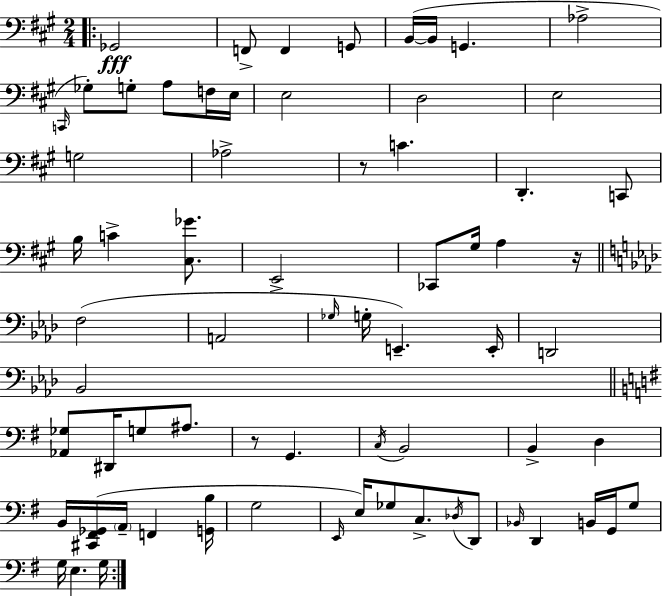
{
  \clef bass
  \numericTimeSignature
  \time 2/4
  \key a \major
  \repeat volta 2 { \bar ".|:" ges,2\fff | f,8-> f,4 g,8 | b,16~( b,16 g,4. | aes2-> | \break \grace { c,16 } ges8-.) g8-. a8 f16 e16 | e2 | d2 | e2 | \break g2 | aes2-> | r8 c'4. | d,4.-. c,8 | \break b16 c'4-> <cis ges'>8. | e,2-> | ces,8 gis16 a4 r16 | \bar "||" \break \key f \minor f2( | a,2 | \grace { ges16 } g16-. e,4.--) e,16-. | d,2 | \break bes,2 | \bar "||" \break \key e \minor <aes, ges>8 dis,16 g8 ais8. | r8 g,4. | \acciaccatura { c16 } b,2 | b,4-> d4 | \break b,16 <cis, fis, ges,>16( \parenthesize a,16-- f,4 <g, b>16 | g2 | \grace { e,16 }) e16 ges8 c8.-> \acciaccatura { des16 } d,8 | \grace { bes,16 } d,4 b,16 g,16 g8 | \break g16 e4. g16 | }
}